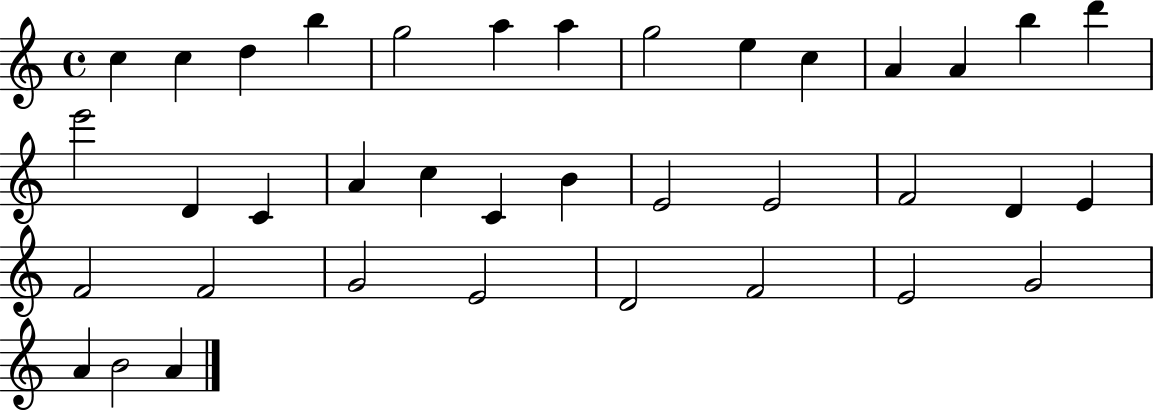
{
  \clef treble
  \time 4/4
  \defaultTimeSignature
  \key c \major
  c''4 c''4 d''4 b''4 | g''2 a''4 a''4 | g''2 e''4 c''4 | a'4 a'4 b''4 d'''4 | \break e'''2 d'4 c'4 | a'4 c''4 c'4 b'4 | e'2 e'2 | f'2 d'4 e'4 | \break f'2 f'2 | g'2 e'2 | d'2 f'2 | e'2 g'2 | \break a'4 b'2 a'4 | \bar "|."
}